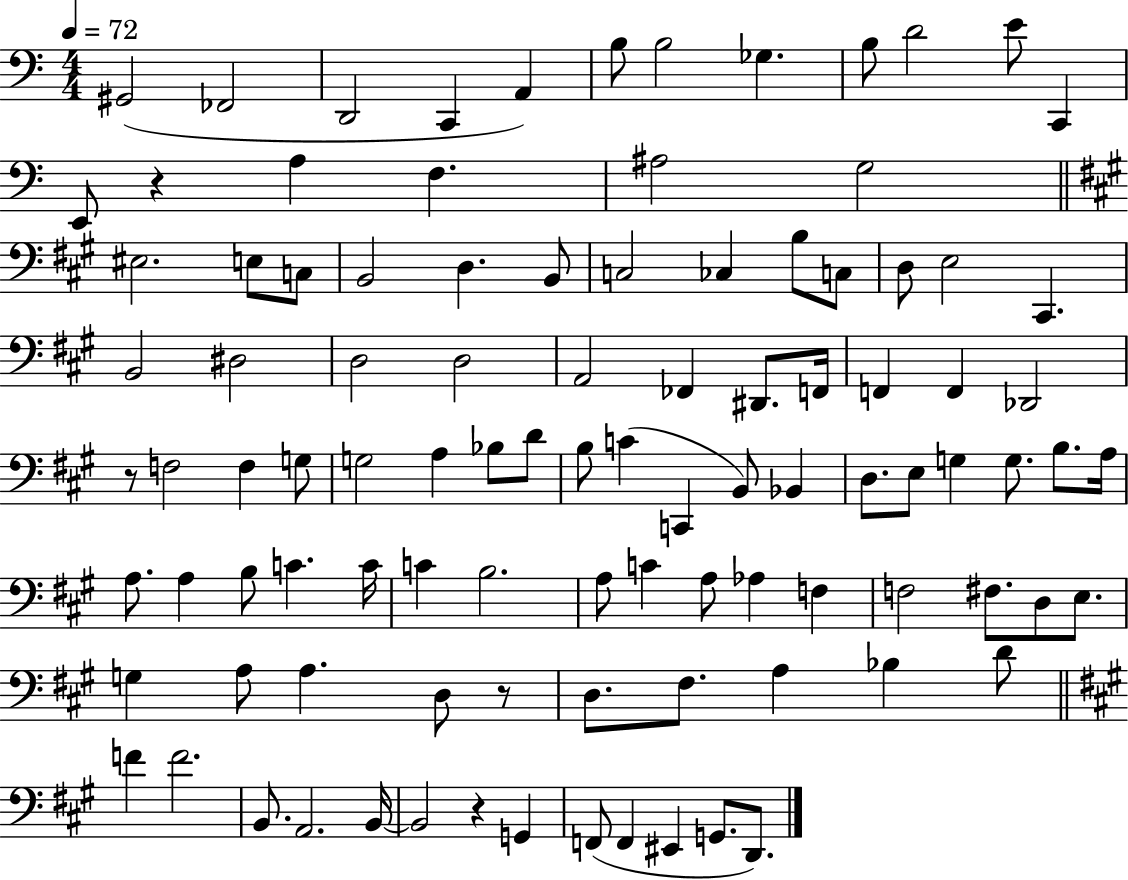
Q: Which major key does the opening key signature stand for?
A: C major